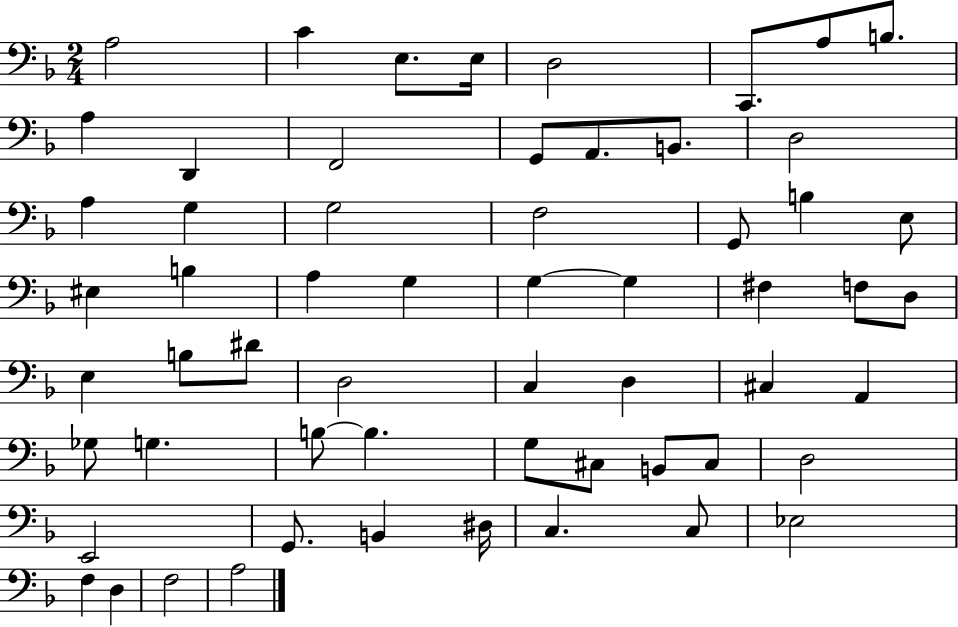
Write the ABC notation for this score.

X:1
T:
M:2/4
L:1/8
K:F clef=bass
A,4 | C2 E,3/2 E,/2 | D,4 | C,,3/2 A, =B,3/2 |
A,2 D,,2 | F,,4 | G,, A,,3/2 =B,,3/2 | D,4 |
A,2 G,2 | G,4 | F,4 | G,, =B,2 E, |
^E,2 =B,2 | A,2 G,2 | G,2- G,2 | ^F,2 =F, D, |
E,2 =B, ^D | D,4 | C,2 D,2 | ^C,2 A,,2 |
_G, =G,3 | =B,- =B,3 | G, ^C, =B,, ^C, | D,4 |
E,,4 | G,,3/2 =B,,2 ^D,/2 | C,3 C, | _E,4 |
F,2 D,2 | F,4 | A,4 |]